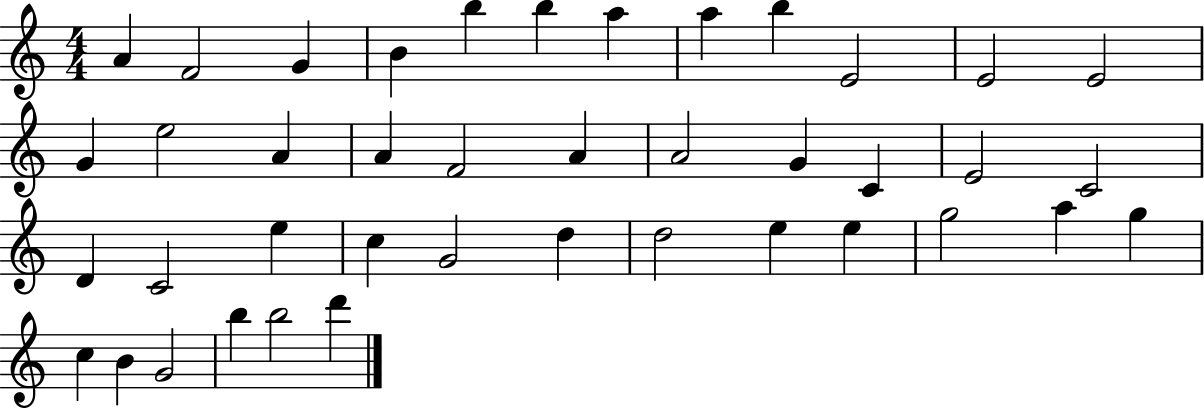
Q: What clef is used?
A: treble